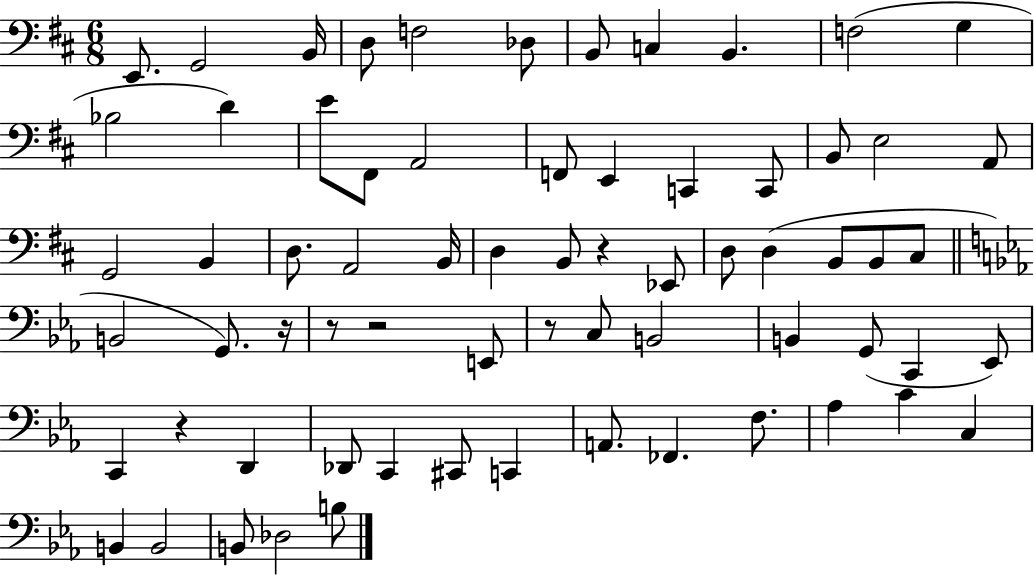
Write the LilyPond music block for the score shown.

{
  \clef bass
  \numericTimeSignature
  \time 6/8
  \key d \major
  e,8. g,2 b,16 | d8 f2 des8 | b,8 c4 b,4. | f2( g4 | \break bes2 d'4) | e'8 fis,8 a,2 | f,8 e,4 c,4 c,8 | b,8 e2 a,8 | \break g,2 b,4 | d8. a,2 b,16 | d4 b,8 r4 ees,8 | d8 d4( b,8 b,8 cis8 | \break \bar "||" \break \key ees \major b,2 g,8.) r16 | r8 r2 e,8 | r8 c8 b,2 | b,4 g,8( c,4 ees,8) | \break c,4 r4 d,4 | des,8 c,4 cis,8 c,4 | a,8. fes,4. f8. | aes4 c'4 c4 | \break b,4 b,2 | b,8 des2 b8 | \bar "|."
}